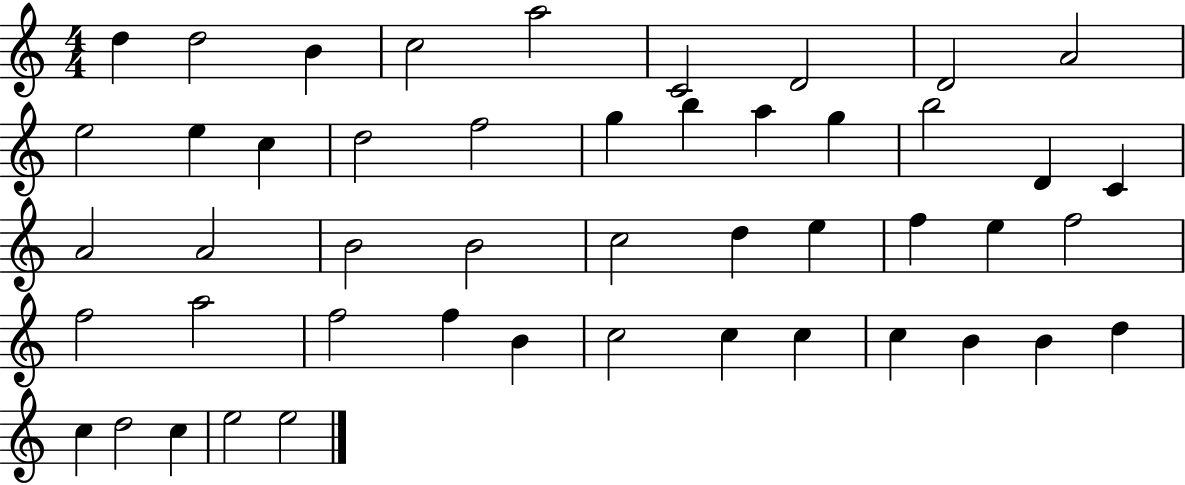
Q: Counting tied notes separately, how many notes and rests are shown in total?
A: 48